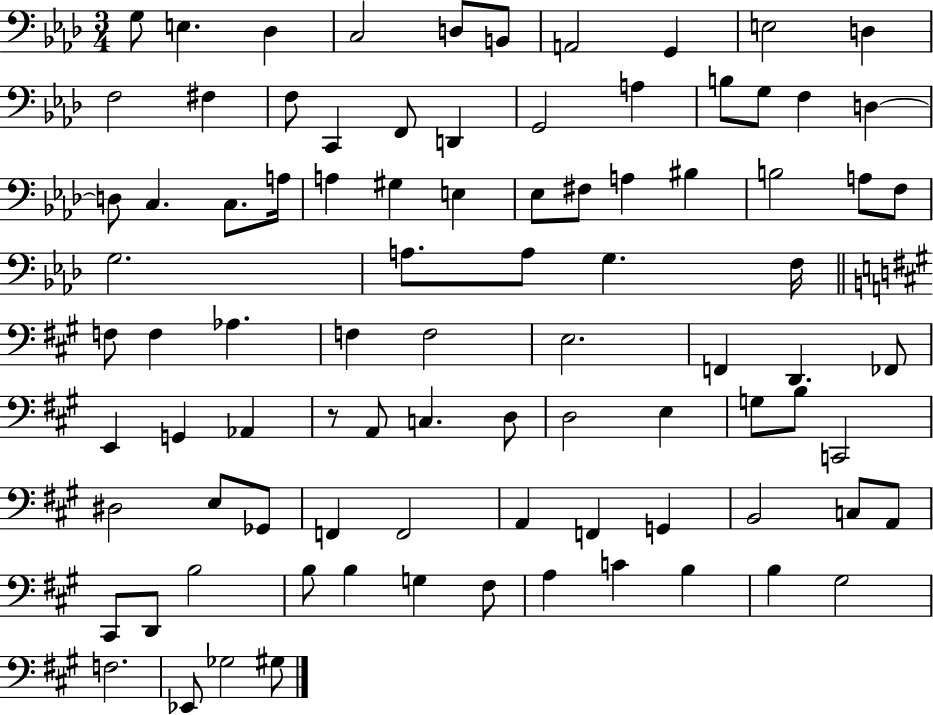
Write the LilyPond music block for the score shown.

{
  \clef bass
  \numericTimeSignature
  \time 3/4
  \key aes \major
  g8 e4. des4 | c2 d8 b,8 | a,2 g,4 | e2 d4 | \break f2 fis4 | f8 c,4 f,8 d,4 | g,2 a4 | b8 g8 f4 d4~ | \break d8 c4. c8. a16 | a4 gis4 e4 | ees8 fis8 a4 bis4 | b2 a8 f8 | \break g2. | a8. a8 g4. f16 | \bar "||" \break \key a \major f8 f4 aes4. | f4 f2 | e2. | f,4 d,4. fes,8 | \break e,4 g,4 aes,4 | r8 a,8 c4. d8 | d2 e4 | g8 b8 c,2 | \break dis2 e8 ges,8 | f,4 f,2 | a,4 f,4 g,4 | b,2 c8 a,8 | \break cis,8 d,8 b2 | b8 b4 g4 fis8 | a4 c'4 b4 | b4 gis2 | \break f2. | ees,8 ges2 gis8 | \bar "|."
}